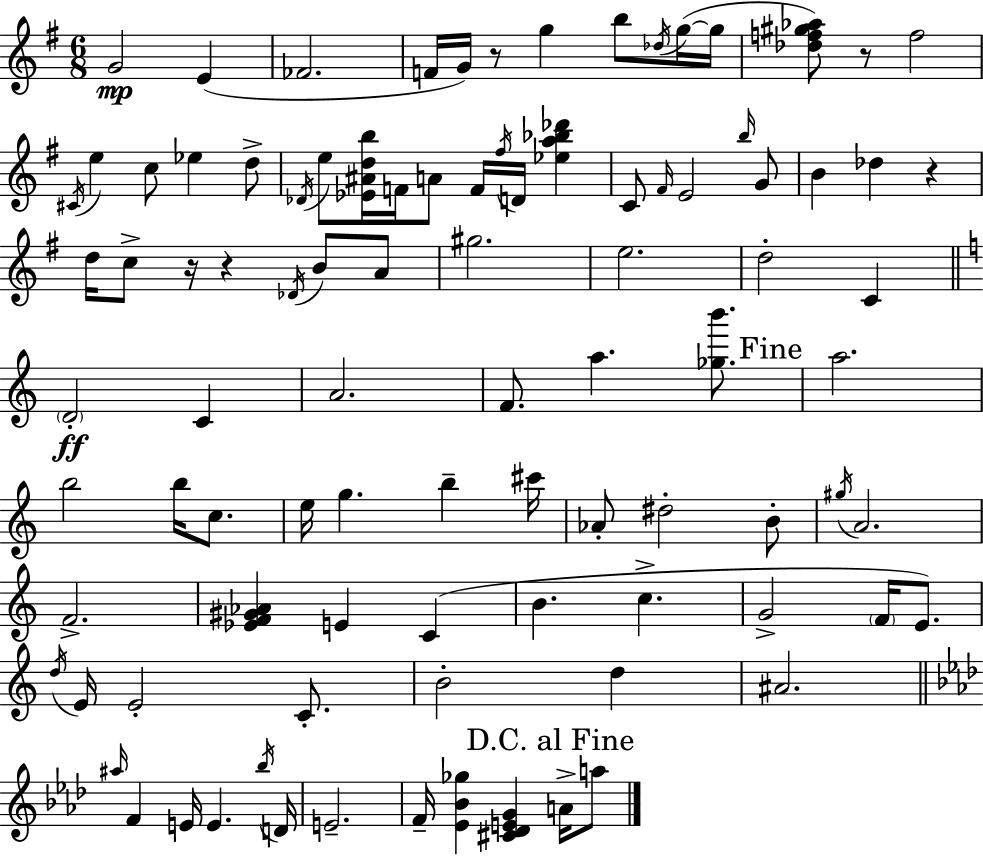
{
  \clef treble
  \numericTimeSignature
  \time 6/8
  \key e \minor
  g'2\mp e'4( | fes'2. | f'16 g'16) r8 g''4 b''8 \acciaccatura { des''16 } g''16~( g''16 | <des'' f'' gis'' aes''>8) r8 f''2 | \break \acciaccatura { cis'16 } e''4 c''8 ees''4 d''8-> | \acciaccatura { des'16 } e''8 <ees' ais' d'' b''>16 f'16 a'8 f'16 \acciaccatura { fis''16 } d'16 <ees'' a'' bes'' des'''>4 | c'8 \grace { fis'16 } e'2 \grace { b''16 } g'8 | b'4 des''4 r4 | \break d''16 c''8-> r16 r4 \acciaccatura { des'16 } b'8 a'8 | gis''2. | e''2. | d''2-. c'4 | \break \bar "||" \break \key c \major \parenthesize d'2-.\ff c'4 | a'2. | f'8. a''4. <ges'' b'''>8. | \once \override Score.RehearsalMark.break-visibility = #begin-of-line-invisible \once \override Score.RehearsalMark.self-alignment-X = #RIGHT \mark "Fine" a''2. | \break b''2 b''16 c''8. | e''16 g''4. b''4-- cis'''16 | aes'8-. dis''2-. b'8-. | \acciaccatura { gis''16 } a'2. | \break f'2.-> | <ees' f' gis' aes'>4 e'4 c'4( | b'4. c''4.-> | g'2-> \parenthesize f'16 e'8.) | \break \acciaccatura { d''16 } e'16 e'2-. c'8.-. | b'2-. d''4 | ais'2. | \bar "||" \break \key aes \major \grace { ais''16 } f'4 e'16 e'4. \acciaccatura { bes''16 } d'16 | e'2.-- | f'16-- <ees' bes' ges''>4 <cis' des' e' g'>4 a'16-> a''8 | \once \override Score.RehearsalMark.break-visibility = #begin-of-line-invisible \once \override Score.RehearsalMark.self-alignment-X = #RIGHT \mark "D.C. al Fine" \bar "|."
}